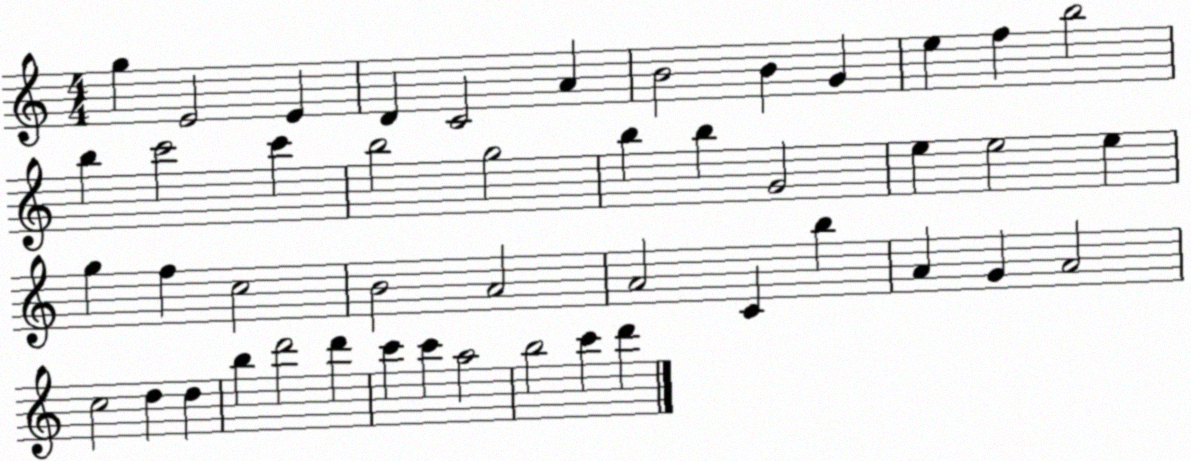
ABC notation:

X:1
T:
M:4/4
L:1/8
K:C
g2 E4 E2 | D2 C4 A2 | B4 B2 G2 | e2 f2 b4 |
b2 c'4 c'2 | b4 g4 | b2 b2 G4 | e2 e4 e2 |
g2 f2 c4 | B4 A4 | A4 C2 b2 | A2 G2 A4 |
c4 d2 d2 | b2 d'4 d'2 | c'2 c'2 a4 | b4 c'2 d'2 |]